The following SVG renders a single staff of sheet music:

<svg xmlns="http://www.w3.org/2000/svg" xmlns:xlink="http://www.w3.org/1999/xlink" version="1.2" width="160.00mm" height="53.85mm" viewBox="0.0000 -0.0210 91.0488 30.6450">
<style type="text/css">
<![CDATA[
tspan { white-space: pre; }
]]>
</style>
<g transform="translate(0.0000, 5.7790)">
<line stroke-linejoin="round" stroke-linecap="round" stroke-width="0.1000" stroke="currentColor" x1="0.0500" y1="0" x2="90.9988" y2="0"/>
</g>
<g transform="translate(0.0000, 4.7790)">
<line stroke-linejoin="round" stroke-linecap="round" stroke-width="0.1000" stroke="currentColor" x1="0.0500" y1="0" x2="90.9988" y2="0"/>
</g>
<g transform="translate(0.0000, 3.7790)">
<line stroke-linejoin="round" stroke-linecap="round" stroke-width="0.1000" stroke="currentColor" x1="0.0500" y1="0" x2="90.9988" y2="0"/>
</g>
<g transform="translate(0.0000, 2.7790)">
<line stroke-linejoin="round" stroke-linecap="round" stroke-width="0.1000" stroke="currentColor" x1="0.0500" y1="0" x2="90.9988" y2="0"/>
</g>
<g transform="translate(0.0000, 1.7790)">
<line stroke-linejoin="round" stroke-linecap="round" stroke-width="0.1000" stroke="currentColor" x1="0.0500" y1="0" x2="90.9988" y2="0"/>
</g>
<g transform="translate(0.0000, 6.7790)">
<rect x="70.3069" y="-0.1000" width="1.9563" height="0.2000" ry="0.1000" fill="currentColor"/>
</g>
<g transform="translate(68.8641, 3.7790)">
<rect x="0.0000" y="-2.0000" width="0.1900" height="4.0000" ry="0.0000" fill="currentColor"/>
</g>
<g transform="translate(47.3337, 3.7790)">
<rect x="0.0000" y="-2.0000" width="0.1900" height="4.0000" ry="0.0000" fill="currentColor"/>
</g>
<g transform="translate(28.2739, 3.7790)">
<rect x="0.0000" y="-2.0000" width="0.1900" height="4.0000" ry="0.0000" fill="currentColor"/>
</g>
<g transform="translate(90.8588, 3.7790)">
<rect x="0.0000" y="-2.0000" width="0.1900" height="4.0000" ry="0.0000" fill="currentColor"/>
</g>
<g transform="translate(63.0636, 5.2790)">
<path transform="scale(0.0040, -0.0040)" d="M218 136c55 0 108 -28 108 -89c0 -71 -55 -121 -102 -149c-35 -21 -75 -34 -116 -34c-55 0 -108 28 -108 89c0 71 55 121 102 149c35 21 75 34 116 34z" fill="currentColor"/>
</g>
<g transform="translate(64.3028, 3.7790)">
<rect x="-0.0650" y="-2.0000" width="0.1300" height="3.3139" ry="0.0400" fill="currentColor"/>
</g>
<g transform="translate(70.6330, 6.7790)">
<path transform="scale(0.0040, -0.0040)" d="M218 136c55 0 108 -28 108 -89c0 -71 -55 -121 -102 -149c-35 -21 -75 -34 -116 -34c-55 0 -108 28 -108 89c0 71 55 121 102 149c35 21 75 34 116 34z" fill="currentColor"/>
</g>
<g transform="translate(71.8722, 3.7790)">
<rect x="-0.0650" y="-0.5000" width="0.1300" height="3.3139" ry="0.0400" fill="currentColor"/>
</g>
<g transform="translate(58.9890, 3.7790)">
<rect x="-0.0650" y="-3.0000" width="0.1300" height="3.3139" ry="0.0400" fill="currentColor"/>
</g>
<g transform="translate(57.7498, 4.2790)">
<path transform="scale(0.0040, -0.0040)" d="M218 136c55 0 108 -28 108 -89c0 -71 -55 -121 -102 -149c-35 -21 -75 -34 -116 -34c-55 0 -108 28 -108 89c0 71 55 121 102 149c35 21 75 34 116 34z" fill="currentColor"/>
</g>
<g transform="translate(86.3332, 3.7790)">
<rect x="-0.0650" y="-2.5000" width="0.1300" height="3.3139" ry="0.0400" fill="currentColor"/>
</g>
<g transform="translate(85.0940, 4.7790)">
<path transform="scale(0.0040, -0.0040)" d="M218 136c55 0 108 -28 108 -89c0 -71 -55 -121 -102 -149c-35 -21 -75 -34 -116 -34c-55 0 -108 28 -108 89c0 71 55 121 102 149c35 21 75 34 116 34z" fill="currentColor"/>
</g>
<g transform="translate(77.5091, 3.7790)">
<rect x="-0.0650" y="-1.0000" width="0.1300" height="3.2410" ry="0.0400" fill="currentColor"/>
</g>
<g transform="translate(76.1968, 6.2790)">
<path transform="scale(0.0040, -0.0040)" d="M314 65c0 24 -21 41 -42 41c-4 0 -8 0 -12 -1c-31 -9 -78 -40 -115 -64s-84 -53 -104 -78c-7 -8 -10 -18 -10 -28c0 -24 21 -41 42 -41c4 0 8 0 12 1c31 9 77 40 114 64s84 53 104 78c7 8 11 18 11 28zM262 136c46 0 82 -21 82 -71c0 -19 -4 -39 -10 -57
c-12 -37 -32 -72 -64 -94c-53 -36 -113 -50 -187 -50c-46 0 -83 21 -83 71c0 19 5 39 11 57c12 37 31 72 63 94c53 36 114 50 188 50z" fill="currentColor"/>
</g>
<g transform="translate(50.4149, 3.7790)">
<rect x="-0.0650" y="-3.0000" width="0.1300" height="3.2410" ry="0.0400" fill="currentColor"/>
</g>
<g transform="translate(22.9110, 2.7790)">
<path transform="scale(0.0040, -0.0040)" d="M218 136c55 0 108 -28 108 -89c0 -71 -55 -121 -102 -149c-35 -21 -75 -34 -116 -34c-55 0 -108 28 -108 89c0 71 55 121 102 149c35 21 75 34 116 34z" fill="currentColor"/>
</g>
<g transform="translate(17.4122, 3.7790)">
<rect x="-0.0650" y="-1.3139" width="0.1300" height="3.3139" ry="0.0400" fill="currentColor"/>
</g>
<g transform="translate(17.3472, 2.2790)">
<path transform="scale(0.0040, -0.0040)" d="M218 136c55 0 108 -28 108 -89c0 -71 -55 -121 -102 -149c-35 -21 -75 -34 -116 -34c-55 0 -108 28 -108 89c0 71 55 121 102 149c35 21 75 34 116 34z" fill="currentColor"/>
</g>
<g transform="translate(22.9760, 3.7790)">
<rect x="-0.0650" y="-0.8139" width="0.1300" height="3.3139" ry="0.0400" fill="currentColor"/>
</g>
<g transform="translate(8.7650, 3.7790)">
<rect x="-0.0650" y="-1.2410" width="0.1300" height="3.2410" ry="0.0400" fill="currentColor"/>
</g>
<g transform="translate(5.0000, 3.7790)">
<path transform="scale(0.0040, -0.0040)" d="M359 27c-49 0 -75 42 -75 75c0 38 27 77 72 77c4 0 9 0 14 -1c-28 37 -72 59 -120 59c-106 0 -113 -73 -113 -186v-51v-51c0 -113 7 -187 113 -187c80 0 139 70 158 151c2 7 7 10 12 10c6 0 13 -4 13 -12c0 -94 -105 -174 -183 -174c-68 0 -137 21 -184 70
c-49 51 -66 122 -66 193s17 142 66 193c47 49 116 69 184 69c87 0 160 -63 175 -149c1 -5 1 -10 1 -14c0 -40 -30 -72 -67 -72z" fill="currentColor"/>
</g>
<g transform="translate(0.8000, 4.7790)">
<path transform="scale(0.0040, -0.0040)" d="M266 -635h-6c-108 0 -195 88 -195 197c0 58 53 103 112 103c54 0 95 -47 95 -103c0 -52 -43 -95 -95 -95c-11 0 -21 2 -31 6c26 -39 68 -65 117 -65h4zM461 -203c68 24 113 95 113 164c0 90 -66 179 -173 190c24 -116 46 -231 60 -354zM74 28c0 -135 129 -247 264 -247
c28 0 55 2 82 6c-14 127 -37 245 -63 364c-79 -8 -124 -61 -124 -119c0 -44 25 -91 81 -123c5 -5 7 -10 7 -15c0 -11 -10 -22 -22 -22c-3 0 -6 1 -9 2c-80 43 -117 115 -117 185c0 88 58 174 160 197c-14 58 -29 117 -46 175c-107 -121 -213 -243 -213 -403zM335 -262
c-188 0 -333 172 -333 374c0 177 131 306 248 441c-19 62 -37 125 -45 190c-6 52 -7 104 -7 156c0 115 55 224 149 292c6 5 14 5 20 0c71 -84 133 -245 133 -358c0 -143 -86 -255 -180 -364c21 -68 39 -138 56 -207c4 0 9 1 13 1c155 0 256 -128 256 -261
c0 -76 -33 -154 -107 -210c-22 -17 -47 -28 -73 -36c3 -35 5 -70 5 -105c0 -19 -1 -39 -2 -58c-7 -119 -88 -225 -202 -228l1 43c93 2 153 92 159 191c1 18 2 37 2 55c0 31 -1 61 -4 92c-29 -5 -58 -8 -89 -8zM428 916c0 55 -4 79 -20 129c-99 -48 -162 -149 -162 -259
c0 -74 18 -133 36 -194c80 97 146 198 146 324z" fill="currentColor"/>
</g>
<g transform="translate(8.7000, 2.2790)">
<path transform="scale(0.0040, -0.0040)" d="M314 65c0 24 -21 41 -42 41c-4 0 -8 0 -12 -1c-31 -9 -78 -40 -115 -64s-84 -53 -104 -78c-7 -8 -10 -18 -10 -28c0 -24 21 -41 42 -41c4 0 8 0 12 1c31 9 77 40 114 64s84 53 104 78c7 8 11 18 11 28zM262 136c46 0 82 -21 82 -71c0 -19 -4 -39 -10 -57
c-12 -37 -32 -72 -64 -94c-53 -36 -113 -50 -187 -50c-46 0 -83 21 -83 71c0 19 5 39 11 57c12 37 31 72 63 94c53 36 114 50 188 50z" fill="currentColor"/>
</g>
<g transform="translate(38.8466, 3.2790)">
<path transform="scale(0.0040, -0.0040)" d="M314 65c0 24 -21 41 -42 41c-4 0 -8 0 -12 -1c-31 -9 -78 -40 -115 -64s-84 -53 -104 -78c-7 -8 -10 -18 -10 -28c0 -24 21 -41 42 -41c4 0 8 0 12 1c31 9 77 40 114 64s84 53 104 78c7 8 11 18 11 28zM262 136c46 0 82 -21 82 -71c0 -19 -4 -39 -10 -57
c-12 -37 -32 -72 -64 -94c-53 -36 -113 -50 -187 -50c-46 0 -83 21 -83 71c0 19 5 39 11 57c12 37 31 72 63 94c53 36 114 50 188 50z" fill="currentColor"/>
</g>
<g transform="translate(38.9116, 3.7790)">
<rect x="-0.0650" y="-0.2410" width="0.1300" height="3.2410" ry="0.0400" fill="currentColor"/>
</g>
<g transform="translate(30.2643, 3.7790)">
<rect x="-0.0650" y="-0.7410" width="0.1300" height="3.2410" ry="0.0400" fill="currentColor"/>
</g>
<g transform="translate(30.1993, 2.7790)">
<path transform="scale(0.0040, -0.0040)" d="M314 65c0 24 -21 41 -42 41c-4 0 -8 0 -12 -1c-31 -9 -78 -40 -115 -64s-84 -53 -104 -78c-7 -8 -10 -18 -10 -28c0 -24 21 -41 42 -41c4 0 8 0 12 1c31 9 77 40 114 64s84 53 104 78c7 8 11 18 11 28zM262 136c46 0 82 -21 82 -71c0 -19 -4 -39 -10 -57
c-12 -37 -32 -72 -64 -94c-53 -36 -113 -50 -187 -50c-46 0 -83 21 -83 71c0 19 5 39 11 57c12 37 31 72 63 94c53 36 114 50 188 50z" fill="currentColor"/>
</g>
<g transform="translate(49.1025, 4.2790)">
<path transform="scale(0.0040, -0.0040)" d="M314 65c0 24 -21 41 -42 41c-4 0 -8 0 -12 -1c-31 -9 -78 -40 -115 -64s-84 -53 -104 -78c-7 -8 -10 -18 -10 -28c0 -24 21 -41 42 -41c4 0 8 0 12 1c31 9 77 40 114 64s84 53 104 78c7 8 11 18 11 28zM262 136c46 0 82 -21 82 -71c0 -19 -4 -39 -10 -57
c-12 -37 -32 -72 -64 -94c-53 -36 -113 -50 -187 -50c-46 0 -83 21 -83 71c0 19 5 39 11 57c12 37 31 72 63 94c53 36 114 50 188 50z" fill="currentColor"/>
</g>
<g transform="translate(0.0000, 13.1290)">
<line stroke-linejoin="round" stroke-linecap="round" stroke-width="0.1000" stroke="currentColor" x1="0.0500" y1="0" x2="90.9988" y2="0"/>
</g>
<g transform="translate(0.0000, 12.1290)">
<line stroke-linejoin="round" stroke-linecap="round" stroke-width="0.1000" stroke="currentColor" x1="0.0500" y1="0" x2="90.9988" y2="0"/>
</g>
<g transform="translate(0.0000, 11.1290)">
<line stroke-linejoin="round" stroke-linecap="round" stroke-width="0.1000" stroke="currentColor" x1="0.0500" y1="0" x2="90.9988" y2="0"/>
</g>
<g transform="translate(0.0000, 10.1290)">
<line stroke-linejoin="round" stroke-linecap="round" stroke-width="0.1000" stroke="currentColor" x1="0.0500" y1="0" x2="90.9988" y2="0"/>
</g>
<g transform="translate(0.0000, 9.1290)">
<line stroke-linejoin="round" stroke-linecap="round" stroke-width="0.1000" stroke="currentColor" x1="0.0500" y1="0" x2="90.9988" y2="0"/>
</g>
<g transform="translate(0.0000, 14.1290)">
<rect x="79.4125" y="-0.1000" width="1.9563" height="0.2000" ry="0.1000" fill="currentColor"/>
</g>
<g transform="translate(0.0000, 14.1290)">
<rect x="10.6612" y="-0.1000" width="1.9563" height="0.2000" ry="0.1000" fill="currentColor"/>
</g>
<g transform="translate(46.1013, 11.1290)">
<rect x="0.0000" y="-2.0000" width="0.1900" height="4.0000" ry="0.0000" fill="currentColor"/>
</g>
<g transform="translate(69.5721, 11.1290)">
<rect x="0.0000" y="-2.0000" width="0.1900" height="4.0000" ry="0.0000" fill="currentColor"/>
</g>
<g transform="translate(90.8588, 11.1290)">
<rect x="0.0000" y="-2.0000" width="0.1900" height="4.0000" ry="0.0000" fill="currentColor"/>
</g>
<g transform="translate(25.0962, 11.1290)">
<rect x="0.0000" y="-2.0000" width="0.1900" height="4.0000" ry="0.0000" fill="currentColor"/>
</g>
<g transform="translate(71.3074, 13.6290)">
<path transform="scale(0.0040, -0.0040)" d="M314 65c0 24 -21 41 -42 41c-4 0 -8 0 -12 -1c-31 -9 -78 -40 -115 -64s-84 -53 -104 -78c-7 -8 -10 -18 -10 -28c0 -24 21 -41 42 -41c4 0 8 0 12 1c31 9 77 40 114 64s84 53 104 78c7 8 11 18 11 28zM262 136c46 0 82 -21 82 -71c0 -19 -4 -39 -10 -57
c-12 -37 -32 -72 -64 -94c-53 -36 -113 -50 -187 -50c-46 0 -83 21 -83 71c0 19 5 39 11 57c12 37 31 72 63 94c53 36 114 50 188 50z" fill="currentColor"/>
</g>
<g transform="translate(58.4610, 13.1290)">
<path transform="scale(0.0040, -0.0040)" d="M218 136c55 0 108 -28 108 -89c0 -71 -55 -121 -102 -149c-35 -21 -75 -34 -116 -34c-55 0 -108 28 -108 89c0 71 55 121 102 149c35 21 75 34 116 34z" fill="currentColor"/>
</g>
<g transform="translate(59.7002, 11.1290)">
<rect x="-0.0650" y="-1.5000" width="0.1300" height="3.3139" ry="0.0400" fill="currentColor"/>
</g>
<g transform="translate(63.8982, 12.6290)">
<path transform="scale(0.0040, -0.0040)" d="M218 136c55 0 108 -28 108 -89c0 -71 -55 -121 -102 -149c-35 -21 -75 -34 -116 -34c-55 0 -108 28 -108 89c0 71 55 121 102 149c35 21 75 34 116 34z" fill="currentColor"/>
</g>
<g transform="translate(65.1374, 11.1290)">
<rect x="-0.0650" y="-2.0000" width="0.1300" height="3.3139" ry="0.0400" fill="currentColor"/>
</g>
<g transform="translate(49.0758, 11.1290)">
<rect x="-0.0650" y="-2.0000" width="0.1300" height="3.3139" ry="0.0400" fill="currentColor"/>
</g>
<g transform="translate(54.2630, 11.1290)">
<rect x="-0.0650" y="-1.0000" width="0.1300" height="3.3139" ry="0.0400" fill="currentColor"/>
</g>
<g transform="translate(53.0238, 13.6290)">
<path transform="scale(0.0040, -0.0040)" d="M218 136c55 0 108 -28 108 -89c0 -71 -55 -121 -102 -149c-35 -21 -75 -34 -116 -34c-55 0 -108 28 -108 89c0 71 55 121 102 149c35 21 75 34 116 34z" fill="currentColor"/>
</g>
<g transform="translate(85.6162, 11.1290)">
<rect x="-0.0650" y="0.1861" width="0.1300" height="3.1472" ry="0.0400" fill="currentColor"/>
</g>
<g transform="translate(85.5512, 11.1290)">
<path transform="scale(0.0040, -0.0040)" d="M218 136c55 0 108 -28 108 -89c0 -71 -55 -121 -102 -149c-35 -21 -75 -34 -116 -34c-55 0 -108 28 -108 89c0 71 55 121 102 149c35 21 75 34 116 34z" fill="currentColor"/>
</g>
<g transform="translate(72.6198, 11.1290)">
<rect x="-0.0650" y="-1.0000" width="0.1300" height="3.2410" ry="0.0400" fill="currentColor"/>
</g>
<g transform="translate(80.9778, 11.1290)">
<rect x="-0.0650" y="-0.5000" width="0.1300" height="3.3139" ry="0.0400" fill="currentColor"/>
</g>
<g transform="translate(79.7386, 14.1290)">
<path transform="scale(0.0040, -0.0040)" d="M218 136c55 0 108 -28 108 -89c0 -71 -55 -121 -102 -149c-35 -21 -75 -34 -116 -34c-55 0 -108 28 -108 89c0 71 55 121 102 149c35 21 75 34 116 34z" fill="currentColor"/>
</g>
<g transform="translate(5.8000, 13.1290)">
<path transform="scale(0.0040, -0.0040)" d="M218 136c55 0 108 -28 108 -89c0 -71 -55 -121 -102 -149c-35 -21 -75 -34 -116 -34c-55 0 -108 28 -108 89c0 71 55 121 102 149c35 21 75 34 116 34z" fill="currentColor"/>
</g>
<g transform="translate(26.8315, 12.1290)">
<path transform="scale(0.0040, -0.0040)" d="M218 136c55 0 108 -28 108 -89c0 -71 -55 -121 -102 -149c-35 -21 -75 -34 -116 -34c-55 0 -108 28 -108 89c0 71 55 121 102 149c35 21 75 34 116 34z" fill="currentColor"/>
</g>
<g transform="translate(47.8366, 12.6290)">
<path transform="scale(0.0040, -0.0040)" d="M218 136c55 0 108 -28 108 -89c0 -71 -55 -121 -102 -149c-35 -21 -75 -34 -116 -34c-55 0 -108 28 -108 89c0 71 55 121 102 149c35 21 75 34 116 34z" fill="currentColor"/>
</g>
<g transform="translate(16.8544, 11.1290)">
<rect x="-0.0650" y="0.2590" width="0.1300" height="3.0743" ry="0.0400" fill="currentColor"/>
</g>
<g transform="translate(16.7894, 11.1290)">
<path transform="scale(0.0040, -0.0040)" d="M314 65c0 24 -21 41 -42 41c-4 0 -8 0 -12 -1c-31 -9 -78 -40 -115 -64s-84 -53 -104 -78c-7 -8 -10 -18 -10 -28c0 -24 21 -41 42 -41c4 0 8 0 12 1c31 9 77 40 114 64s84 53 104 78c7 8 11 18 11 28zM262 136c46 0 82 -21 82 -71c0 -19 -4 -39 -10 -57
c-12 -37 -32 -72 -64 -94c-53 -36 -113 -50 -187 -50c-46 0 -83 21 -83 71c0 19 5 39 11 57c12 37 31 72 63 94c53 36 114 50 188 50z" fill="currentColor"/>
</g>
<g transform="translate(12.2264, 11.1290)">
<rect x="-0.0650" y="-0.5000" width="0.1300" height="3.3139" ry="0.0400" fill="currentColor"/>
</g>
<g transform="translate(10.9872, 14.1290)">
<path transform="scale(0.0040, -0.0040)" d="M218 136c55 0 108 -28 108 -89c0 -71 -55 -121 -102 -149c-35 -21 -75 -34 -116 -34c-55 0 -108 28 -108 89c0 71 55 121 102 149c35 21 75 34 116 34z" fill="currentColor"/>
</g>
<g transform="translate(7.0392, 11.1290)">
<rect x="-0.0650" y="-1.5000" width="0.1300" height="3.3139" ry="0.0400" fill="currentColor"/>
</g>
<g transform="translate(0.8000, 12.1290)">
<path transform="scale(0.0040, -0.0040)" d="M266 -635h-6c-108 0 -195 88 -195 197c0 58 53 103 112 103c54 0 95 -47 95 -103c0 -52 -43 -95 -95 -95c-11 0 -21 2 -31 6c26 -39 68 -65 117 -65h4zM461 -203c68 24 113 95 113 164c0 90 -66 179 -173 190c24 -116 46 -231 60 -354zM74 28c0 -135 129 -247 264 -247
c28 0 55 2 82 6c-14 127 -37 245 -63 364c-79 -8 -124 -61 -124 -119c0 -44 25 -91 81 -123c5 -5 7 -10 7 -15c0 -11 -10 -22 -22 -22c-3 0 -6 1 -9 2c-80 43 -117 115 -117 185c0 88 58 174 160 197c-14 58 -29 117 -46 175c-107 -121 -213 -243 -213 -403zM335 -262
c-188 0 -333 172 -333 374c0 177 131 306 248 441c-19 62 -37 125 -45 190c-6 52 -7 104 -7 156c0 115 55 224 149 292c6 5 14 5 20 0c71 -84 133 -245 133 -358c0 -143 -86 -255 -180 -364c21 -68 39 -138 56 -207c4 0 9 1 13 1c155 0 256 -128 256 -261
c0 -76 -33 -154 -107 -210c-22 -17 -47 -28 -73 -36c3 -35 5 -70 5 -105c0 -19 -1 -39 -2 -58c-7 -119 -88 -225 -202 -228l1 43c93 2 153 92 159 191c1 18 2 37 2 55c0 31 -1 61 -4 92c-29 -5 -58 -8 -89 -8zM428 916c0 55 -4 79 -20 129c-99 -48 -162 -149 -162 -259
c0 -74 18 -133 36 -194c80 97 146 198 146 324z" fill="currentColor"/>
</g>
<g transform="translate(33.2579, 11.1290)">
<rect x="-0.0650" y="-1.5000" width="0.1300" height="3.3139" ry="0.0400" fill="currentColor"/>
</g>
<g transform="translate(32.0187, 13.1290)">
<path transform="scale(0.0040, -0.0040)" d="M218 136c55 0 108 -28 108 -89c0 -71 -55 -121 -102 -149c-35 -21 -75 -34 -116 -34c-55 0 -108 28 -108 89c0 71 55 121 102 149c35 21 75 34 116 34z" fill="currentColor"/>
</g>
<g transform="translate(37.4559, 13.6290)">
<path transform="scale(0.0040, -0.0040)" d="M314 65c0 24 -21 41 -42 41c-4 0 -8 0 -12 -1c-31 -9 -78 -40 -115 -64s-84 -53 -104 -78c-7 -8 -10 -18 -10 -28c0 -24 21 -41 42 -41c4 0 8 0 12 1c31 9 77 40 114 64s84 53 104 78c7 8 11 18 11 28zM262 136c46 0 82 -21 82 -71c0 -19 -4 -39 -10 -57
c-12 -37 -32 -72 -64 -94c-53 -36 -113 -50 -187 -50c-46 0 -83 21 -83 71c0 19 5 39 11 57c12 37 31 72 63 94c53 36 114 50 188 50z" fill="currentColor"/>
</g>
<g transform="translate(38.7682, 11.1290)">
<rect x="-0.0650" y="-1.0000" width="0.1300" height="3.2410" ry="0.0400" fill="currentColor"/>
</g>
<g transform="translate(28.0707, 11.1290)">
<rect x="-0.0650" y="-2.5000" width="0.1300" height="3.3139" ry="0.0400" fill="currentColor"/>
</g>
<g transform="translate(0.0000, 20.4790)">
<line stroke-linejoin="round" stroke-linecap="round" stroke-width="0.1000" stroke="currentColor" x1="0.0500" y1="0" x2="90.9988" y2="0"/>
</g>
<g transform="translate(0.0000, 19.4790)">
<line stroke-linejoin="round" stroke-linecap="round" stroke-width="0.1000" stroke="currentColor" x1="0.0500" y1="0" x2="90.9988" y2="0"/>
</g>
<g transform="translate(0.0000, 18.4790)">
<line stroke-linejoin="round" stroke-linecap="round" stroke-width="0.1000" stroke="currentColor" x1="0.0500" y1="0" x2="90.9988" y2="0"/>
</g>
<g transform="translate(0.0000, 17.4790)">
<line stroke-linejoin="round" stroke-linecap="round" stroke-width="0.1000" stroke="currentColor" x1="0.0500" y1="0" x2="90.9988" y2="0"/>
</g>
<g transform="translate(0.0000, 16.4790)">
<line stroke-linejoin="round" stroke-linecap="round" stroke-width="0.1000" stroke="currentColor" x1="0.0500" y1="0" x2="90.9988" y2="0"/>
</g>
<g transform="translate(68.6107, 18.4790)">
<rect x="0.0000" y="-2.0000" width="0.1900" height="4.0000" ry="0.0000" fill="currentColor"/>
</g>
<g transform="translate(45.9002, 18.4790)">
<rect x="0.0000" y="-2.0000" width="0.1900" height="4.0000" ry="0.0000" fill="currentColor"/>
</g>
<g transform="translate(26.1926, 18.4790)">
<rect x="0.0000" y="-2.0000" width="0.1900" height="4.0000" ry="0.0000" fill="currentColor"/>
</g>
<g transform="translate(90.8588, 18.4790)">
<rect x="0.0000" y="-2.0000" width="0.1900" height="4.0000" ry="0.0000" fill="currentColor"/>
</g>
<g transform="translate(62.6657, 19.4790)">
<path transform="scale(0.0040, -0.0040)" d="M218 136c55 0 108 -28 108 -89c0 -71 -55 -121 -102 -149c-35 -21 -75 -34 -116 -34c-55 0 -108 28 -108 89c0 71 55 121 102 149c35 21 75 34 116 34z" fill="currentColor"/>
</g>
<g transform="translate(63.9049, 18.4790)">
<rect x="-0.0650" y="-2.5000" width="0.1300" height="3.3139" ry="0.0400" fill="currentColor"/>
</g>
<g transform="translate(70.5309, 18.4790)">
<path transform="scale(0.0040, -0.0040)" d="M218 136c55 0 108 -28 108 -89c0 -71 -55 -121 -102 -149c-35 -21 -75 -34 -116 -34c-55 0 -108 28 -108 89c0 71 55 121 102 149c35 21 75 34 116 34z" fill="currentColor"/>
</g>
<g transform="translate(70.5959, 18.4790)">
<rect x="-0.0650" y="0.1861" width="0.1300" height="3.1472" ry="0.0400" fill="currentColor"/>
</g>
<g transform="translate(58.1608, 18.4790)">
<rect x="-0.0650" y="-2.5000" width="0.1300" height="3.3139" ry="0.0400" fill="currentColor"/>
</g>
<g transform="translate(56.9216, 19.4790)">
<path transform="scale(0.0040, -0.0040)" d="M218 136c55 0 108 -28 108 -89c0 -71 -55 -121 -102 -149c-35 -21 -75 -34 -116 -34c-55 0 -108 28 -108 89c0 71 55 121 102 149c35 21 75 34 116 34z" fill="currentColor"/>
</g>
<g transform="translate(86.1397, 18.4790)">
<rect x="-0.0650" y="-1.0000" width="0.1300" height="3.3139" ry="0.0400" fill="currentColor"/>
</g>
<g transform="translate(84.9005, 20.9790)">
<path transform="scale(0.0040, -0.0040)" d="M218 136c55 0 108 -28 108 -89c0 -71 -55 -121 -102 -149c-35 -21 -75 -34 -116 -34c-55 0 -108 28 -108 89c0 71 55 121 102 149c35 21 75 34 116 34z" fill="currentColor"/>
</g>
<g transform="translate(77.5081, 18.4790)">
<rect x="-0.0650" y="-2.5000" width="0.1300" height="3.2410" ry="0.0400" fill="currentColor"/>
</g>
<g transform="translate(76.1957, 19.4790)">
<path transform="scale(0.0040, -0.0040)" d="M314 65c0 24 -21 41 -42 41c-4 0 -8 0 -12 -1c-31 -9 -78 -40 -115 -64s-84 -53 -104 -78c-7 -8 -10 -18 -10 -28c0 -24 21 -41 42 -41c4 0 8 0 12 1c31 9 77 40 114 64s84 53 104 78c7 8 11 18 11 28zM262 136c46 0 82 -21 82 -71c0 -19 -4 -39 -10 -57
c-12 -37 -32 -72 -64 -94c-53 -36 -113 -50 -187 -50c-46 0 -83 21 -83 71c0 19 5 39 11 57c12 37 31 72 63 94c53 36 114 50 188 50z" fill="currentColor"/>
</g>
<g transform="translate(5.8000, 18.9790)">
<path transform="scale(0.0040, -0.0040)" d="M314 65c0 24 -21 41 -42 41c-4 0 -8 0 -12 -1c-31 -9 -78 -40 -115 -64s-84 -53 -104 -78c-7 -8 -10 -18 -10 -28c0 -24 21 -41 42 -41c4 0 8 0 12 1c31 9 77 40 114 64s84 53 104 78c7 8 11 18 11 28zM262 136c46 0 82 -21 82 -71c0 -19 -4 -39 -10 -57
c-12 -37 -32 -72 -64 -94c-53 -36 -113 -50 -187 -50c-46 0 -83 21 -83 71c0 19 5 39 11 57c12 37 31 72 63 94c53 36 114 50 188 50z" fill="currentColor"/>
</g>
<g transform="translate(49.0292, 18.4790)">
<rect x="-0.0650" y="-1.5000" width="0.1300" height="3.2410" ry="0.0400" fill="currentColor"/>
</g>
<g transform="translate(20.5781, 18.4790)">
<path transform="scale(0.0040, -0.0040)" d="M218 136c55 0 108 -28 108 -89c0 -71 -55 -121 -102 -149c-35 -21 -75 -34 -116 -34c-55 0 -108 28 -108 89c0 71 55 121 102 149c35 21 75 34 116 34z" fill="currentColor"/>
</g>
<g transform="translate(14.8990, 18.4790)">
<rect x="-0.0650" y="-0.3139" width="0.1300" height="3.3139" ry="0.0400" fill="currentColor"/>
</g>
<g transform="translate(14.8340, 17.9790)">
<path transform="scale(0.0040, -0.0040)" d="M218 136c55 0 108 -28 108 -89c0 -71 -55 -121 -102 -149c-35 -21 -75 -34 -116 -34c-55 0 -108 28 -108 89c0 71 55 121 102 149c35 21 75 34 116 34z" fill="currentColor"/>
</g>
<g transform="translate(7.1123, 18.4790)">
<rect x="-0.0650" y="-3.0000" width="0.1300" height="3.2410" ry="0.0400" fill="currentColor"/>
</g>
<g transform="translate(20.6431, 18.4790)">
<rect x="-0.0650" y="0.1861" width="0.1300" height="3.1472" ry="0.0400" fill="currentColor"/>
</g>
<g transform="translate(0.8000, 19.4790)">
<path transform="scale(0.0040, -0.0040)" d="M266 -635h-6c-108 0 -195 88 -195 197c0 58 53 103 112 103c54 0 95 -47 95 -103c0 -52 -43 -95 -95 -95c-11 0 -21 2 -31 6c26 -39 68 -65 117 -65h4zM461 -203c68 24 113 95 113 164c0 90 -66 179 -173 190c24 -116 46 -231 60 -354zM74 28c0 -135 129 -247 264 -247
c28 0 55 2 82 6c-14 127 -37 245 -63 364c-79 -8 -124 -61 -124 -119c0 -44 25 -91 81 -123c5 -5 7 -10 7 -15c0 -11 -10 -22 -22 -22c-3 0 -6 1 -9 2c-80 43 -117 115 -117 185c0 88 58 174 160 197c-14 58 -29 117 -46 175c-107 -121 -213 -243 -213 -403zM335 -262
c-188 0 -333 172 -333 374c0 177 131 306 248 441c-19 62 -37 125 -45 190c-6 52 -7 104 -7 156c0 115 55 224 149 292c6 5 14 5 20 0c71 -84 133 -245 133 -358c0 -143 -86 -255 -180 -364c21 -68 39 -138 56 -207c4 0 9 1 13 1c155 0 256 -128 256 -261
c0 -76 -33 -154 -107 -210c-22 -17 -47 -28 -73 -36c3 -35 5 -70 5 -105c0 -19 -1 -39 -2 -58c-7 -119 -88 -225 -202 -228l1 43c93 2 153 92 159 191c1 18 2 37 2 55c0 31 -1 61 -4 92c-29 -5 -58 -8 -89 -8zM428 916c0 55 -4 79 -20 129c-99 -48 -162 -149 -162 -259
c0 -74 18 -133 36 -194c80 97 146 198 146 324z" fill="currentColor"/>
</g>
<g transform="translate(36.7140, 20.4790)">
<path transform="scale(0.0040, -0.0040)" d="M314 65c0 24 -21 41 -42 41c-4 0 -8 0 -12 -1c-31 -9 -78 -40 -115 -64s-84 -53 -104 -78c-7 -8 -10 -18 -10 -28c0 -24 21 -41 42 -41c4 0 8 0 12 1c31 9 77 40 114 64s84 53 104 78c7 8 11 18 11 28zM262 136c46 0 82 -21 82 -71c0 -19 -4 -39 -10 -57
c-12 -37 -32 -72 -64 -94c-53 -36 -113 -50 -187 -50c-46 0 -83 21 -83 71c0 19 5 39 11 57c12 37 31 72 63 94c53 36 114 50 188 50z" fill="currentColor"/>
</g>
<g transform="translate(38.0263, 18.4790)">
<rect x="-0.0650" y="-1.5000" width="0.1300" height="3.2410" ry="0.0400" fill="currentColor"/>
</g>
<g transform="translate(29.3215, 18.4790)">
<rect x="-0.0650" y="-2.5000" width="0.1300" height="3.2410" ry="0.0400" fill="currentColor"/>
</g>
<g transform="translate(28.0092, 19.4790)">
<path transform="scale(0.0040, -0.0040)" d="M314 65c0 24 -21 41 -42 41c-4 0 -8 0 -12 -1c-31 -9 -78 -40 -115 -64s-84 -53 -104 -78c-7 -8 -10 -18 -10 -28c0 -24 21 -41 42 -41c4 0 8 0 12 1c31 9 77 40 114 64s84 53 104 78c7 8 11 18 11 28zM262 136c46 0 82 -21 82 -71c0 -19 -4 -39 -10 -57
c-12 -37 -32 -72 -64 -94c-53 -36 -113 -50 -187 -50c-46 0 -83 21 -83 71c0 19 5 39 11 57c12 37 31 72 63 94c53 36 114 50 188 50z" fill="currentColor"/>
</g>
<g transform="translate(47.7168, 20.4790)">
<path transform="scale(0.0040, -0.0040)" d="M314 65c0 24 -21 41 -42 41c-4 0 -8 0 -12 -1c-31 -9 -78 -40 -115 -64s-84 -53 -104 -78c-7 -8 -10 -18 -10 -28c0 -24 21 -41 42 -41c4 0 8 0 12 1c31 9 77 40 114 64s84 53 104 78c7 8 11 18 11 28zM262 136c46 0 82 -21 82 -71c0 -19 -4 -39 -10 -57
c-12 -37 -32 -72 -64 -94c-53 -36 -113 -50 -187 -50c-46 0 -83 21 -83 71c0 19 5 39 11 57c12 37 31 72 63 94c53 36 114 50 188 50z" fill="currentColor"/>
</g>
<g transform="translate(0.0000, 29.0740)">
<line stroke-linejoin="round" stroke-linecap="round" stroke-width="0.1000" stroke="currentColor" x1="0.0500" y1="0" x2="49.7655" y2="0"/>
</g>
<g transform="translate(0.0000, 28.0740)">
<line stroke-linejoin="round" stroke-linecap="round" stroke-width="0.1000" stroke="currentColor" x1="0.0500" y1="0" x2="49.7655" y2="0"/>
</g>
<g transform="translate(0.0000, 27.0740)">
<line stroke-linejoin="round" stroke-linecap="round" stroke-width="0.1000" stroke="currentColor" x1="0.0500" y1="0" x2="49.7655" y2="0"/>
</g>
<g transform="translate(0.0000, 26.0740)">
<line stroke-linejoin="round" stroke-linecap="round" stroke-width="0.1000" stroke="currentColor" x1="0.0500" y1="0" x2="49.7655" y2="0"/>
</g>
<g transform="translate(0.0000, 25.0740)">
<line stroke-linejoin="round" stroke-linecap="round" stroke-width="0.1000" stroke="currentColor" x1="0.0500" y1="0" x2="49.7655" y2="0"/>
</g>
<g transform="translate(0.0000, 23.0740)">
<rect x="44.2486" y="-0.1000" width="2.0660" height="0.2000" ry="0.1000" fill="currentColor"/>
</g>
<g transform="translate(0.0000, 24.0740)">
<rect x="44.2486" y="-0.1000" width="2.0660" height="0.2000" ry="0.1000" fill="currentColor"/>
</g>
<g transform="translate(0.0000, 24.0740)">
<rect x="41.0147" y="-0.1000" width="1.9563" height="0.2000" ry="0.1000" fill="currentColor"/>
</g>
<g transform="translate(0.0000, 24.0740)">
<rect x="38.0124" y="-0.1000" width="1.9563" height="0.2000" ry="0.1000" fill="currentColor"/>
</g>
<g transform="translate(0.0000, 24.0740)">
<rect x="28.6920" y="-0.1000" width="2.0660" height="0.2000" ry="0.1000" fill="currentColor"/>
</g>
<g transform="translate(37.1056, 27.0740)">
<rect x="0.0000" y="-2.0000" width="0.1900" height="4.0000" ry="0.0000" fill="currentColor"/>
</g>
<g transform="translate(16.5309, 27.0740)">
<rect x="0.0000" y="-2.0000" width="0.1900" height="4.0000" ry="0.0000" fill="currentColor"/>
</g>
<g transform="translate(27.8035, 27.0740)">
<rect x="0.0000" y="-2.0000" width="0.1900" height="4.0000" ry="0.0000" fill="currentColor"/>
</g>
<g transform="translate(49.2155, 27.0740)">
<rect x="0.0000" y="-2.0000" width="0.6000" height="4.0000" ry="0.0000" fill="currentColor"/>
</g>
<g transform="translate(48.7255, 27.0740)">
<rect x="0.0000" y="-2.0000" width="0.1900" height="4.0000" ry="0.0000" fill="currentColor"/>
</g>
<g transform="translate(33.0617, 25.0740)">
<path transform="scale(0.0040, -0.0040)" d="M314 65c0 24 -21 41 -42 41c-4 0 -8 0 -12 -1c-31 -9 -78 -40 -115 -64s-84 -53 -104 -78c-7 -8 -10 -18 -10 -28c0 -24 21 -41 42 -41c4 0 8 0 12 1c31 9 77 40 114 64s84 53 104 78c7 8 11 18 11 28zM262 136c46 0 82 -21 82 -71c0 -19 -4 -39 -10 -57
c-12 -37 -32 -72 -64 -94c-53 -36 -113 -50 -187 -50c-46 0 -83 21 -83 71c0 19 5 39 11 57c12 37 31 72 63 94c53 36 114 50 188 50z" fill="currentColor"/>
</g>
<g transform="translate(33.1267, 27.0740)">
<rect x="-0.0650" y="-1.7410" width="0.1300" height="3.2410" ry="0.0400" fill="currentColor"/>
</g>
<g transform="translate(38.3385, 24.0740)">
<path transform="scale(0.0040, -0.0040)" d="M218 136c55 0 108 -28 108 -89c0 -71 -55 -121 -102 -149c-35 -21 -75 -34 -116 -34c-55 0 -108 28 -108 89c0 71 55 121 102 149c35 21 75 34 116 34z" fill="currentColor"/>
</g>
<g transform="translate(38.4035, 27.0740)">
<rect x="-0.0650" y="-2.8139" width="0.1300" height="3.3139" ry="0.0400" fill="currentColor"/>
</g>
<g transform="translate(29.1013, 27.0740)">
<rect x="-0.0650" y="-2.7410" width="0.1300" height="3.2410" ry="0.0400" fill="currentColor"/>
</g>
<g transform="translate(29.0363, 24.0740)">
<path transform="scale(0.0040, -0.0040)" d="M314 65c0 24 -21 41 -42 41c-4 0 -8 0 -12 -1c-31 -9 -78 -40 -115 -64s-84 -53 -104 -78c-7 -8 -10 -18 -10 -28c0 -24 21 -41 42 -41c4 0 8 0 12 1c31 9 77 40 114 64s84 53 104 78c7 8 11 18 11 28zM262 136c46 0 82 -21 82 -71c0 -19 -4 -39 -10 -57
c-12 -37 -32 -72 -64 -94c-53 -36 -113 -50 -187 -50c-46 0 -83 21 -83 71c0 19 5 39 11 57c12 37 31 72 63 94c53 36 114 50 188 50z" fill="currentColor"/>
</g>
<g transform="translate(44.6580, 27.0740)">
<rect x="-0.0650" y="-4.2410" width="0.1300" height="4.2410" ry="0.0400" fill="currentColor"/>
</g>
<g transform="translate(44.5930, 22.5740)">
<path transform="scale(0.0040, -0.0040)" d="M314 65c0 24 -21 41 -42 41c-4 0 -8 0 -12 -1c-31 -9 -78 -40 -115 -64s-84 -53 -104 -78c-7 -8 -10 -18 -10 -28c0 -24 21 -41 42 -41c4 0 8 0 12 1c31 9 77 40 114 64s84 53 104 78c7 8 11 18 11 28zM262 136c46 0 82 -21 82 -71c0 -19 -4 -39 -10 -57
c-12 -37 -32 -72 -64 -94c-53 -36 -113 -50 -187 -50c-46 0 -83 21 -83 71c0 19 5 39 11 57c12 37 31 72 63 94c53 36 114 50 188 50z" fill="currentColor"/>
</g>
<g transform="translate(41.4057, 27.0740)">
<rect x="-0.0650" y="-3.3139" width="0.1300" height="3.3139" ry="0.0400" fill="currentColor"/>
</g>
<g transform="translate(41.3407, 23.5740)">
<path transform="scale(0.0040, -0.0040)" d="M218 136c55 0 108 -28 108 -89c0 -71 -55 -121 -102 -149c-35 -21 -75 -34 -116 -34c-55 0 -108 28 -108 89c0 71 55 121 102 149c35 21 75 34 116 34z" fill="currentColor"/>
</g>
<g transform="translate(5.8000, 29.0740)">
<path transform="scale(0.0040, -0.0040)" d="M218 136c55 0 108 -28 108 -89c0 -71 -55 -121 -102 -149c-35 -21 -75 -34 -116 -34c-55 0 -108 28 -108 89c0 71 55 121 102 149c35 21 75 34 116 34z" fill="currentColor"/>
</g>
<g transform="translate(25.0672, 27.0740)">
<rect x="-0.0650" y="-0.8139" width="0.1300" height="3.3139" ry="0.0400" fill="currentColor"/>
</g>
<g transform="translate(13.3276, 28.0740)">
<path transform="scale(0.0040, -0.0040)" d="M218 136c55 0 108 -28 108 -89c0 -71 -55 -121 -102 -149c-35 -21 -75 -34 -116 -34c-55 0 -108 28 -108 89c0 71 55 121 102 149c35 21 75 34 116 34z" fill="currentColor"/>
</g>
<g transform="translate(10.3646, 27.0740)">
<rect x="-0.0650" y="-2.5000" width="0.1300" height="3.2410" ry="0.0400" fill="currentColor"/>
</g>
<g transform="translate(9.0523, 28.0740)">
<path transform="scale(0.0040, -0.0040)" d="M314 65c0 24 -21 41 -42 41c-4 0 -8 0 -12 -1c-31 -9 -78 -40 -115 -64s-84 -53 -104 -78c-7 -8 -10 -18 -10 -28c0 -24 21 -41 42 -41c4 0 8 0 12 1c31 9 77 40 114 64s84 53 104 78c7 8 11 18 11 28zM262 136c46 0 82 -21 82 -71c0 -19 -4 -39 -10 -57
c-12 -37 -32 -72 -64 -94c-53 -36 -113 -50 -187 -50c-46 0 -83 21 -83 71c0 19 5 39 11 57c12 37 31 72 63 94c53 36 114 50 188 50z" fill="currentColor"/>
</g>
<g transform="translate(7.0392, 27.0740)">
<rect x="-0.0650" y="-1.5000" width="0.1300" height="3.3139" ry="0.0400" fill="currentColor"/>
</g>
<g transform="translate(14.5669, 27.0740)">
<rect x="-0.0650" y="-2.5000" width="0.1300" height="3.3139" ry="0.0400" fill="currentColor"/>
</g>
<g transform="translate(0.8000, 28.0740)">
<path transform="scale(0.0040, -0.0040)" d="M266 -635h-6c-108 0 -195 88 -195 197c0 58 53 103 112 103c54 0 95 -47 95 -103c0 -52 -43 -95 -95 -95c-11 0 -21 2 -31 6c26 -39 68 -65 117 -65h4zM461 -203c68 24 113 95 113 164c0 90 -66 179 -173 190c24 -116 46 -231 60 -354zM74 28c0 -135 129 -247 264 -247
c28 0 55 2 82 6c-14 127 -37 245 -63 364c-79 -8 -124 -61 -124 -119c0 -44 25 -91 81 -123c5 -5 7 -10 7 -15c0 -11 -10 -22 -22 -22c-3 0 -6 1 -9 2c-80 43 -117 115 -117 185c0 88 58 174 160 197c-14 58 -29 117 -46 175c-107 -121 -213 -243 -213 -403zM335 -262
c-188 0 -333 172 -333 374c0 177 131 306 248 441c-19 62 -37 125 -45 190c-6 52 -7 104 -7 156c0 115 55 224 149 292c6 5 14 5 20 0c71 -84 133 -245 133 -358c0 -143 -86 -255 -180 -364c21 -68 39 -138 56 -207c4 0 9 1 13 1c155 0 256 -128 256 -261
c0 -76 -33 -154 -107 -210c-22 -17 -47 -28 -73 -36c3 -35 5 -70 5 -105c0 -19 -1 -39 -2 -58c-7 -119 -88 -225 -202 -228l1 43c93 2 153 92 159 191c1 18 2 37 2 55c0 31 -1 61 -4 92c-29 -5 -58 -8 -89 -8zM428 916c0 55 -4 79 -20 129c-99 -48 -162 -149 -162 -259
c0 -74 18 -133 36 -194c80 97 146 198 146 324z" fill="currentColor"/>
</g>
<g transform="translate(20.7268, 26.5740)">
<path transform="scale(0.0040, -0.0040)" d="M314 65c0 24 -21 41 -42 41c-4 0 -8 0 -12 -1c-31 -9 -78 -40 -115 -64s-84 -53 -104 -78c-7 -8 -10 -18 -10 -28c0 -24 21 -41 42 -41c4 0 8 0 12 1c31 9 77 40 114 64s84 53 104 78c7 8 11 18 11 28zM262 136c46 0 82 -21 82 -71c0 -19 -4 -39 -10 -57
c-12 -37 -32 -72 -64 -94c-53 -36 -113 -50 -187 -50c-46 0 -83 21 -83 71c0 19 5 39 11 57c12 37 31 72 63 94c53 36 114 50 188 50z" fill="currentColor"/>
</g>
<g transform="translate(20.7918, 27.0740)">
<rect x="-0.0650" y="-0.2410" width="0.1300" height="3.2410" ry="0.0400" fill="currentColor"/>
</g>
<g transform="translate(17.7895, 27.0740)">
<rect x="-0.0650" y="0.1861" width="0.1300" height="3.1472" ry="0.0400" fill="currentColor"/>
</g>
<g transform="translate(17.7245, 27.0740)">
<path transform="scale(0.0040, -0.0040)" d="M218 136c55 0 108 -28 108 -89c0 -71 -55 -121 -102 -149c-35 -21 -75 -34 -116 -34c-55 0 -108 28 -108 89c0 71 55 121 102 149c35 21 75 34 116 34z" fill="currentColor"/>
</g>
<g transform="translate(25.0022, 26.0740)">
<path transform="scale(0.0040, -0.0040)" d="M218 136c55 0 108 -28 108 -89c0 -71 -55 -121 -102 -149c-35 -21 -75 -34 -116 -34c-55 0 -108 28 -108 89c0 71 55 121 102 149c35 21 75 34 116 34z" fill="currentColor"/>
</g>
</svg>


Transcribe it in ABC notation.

X:1
T:
M:C
L:1/8
K:C
e4 e2 d2 | d4 c4 | A4 A2 F2 | C2 D4 G2 |
E2 C2 B4 | G2 E2 D4 | F2 D2 E2 F2 | D4 C2 B2 |
A4 c2 B2 | G4 E4 | E4 G2 G2 | B2 G4 D2 |
E2 G4 G2 | B2 c4 d2 | a4 f4 | a2 b2 d'4 |]